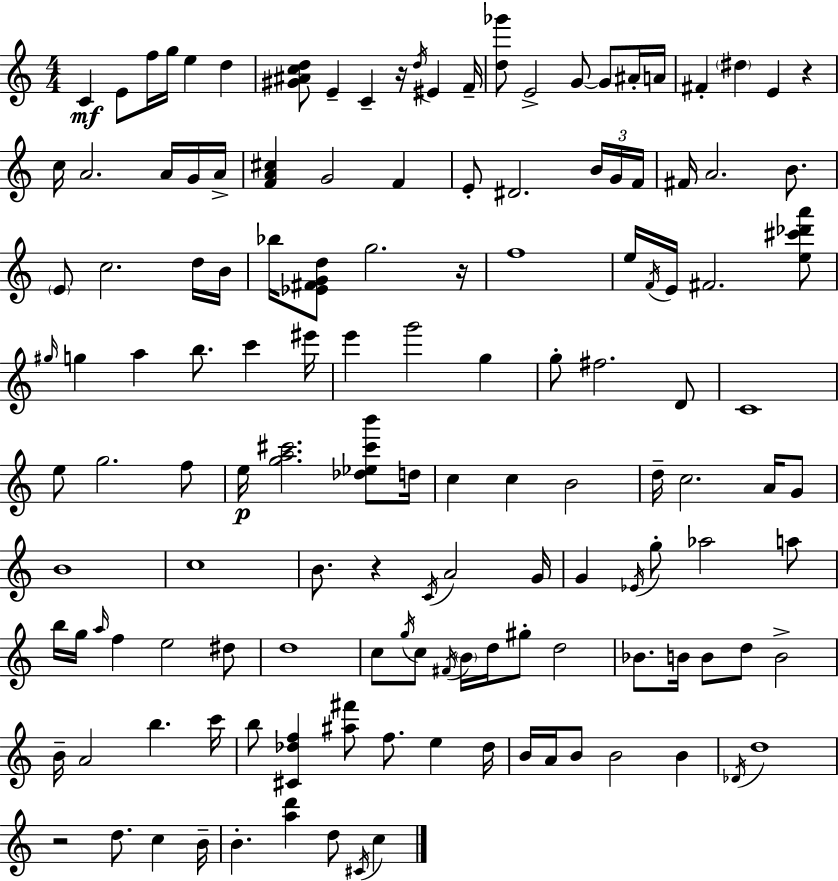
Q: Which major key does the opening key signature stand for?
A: C major